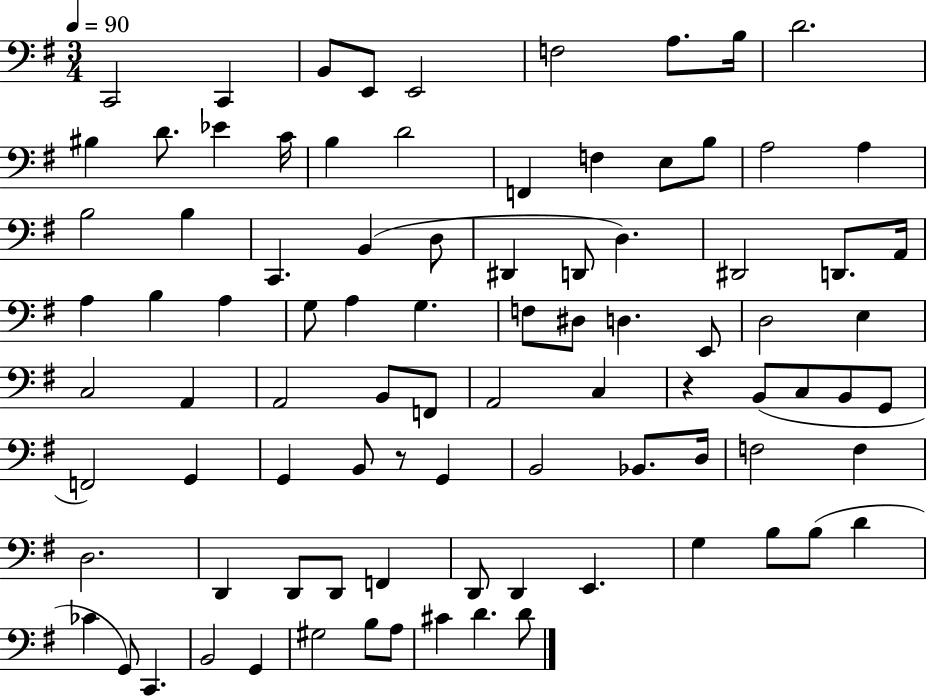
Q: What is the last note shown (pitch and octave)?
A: D4